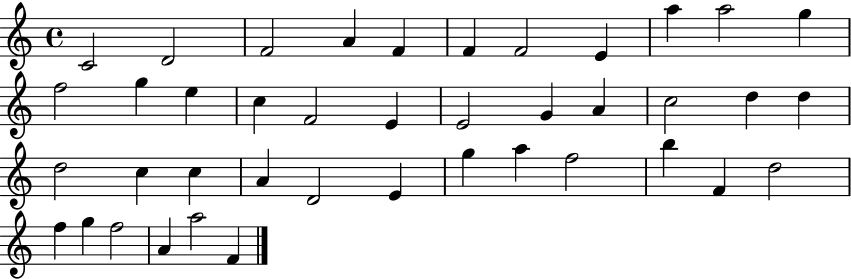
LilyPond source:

{
  \clef treble
  \time 4/4
  \defaultTimeSignature
  \key c \major
  c'2 d'2 | f'2 a'4 f'4 | f'4 f'2 e'4 | a''4 a''2 g''4 | \break f''2 g''4 e''4 | c''4 f'2 e'4 | e'2 g'4 a'4 | c''2 d''4 d''4 | \break d''2 c''4 c''4 | a'4 d'2 e'4 | g''4 a''4 f''2 | b''4 f'4 d''2 | \break f''4 g''4 f''2 | a'4 a''2 f'4 | \bar "|."
}